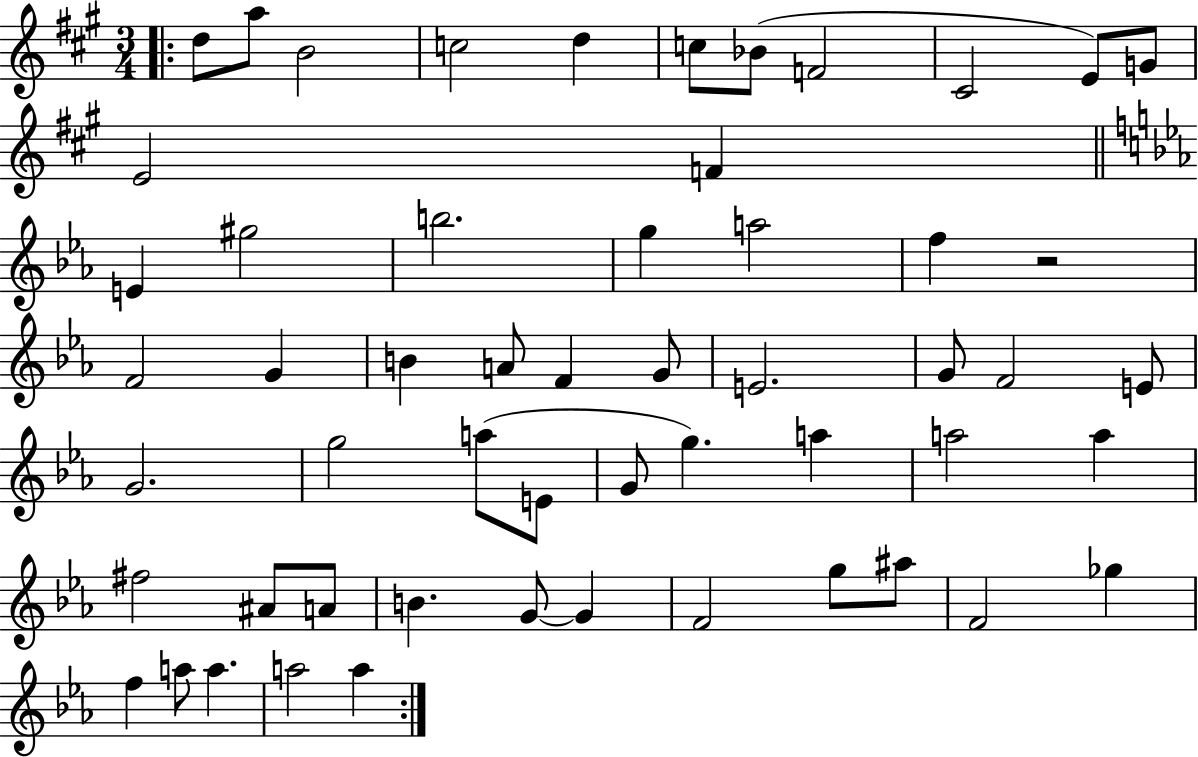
D5/e A5/e B4/h C5/h D5/q C5/e Bb4/e F4/h C#4/h E4/e G4/e E4/h F4/q E4/q G#5/h B5/h. G5/q A5/h F5/q R/h F4/h G4/q B4/q A4/e F4/q G4/e E4/h. G4/e F4/h E4/e G4/h. G5/h A5/e E4/e G4/e G5/q. A5/q A5/h A5/q F#5/h A#4/e A4/e B4/q. G4/e G4/q F4/h G5/e A#5/e F4/h Gb5/q F5/q A5/e A5/q. A5/h A5/q